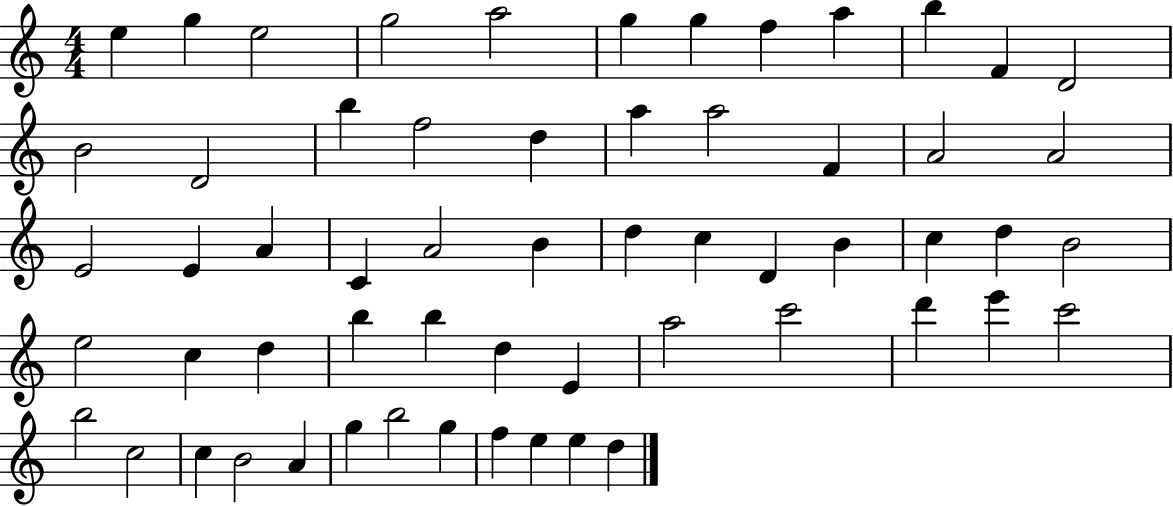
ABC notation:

X:1
T:
M:4/4
L:1/8
K:C
e2 g2 e4 | g4 a4 | g2 g2 f2 a2 | b2 F2 D4 |
B4 D4 | b2 f4 d2 | a2 a4 F2 | A4 A4 |
E4 E2 A2 | C2 A4 B2 | d2 c2 D2 B2 | c2 d2 B4 |
e4 c2 d2 | b2 b2 d2 E2 | a4 c'4 | d'2 e'2 c'4 |
b4 c4 | c2 B4 A2 | g2 b4 g2 | f2 e2 e2 d2 |]